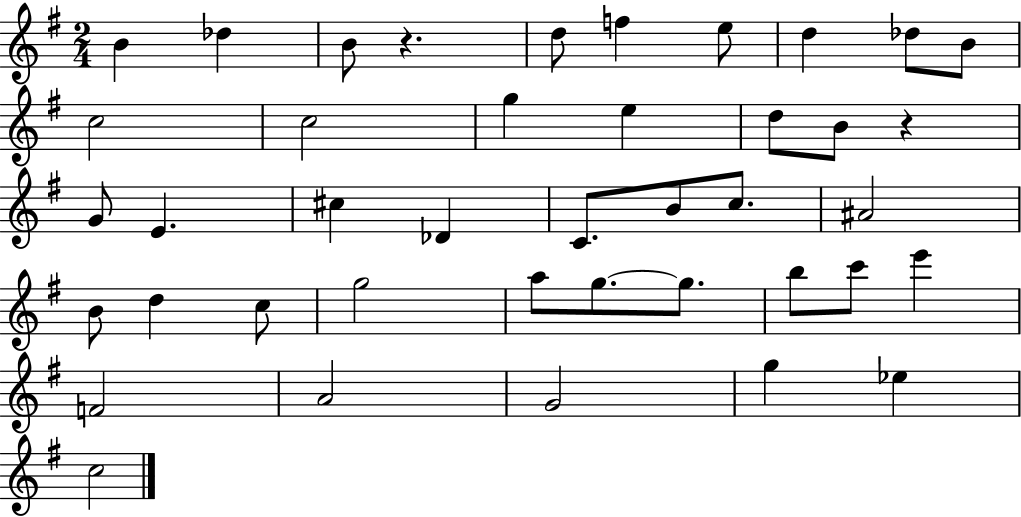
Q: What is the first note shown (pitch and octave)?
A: B4